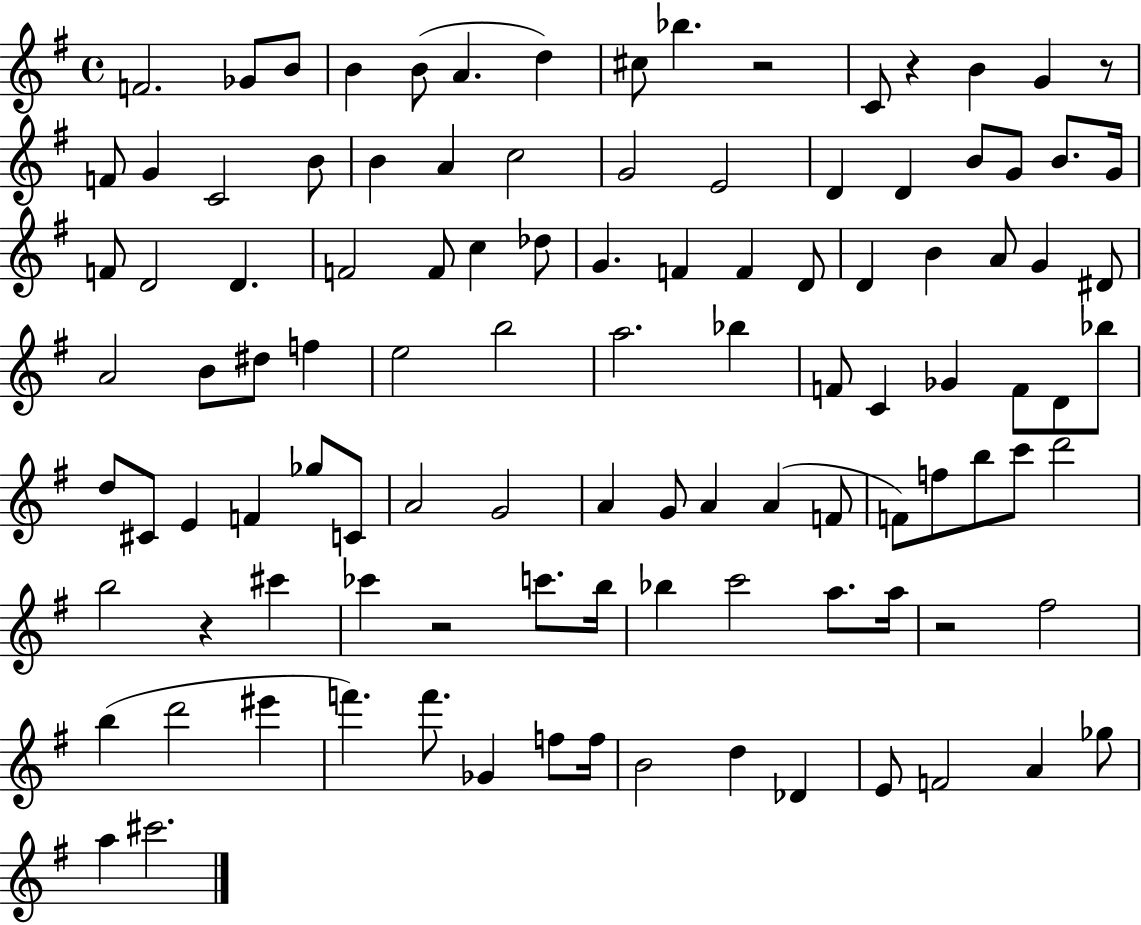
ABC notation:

X:1
T:
M:C
L:1/8
K:G
=F6 _G B | B2 (B A3 d2) | ^c _b3 z4 | C z2 B2 G2 z |
=F G2 C4 B | B2 A2 c4 | G4 E4 | D2 D2 B G B3/2 G/2 |
=F D4 D3 | =F4 =F c2 _d | G3 =F2 =F2 D | D2 B2 A G2 ^D |
A4 B ^d =f2 | e4 b4 | a6 _b2 | =F C2 _G2 =F D _b |
d ^C E2 =F2 _g =C | A4 G4 | A2 G A2 (A2 =F | =F) =f b c' d'4 |
b4 z2 ^c'2 | _c'2 z4 =c'3/2 b/2 | _b2 c'4 a3/2 a/2 | z4 f4 |
(b2 d'4 ^e'2 | =f'3) =f'3/2 _G2 =f =f/2 | B4 d2 _D2 | E =F4 A2 _g |
a2 ^c'6 |]